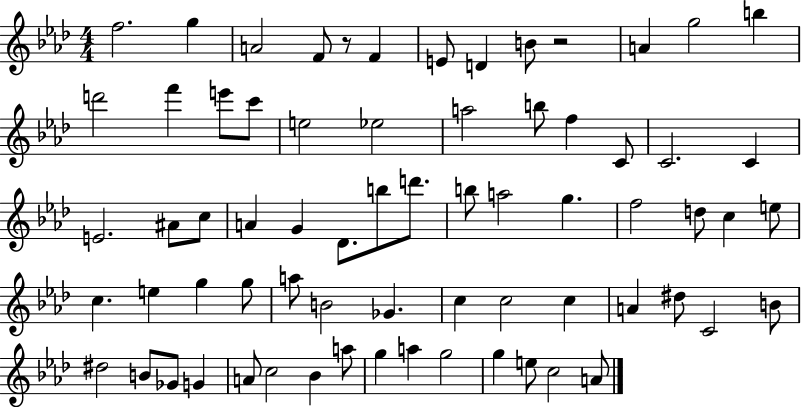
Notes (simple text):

F5/h. G5/q A4/h F4/e R/e F4/q E4/e D4/q B4/e R/h A4/q G5/h B5/q D6/h F6/q E6/e C6/e E5/h Eb5/h A5/h B5/e F5/q C4/e C4/h. C4/q E4/h. A#4/e C5/e A4/q G4/q Db4/e. B5/e D6/e. B5/e A5/h G5/q. F5/h D5/e C5/q E5/e C5/q. E5/q G5/q G5/e A5/e B4/h Gb4/q. C5/q C5/h C5/q A4/q D#5/e C4/h B4/e D#5/h B4/e Gb4/e G4/q A4/e C5/h Bb4/q A5/e G5/q A5/q G5/h G5/q E5/e C5/h A4/e